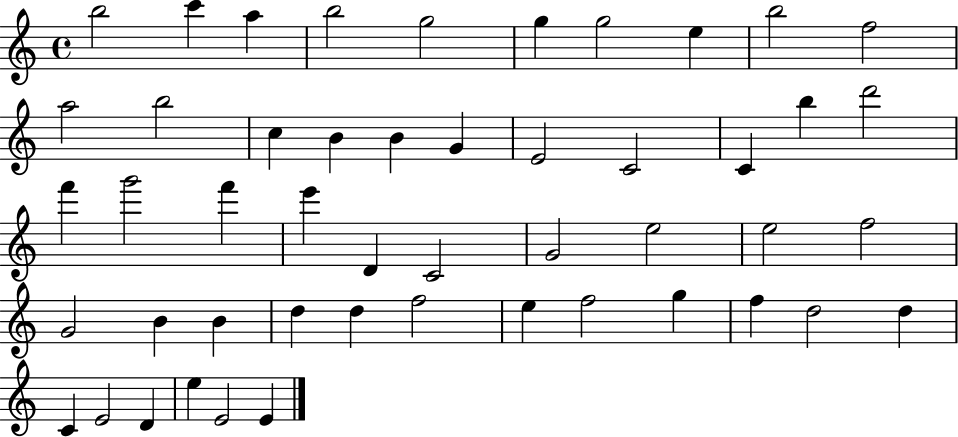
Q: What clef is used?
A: treble